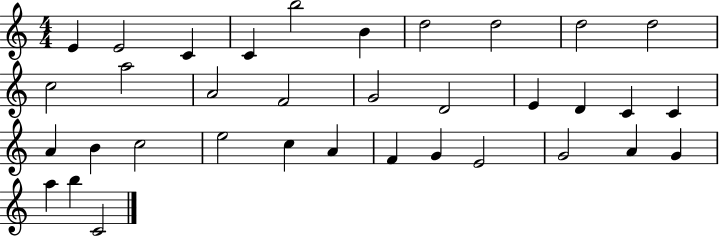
{
  \clef treble
  \numericTimeSignature
  \time 4/4
  \key c \major
  e'4 e'2 c'4 | c'4 b''2 b'4 | d''2 d''2 | d''2 d''2 | \break c''2 a''2 | a'2 f'2 | g'2 d'2 | e'4 d'4 c'4 c'4 | \break a'4 b'4 c''2 | e''2 c''4 a'4 | f'4 g'4 e'2 | g'2 a'4 g'4 | \break a''4 b''4 c'2 | \bar "|."
}